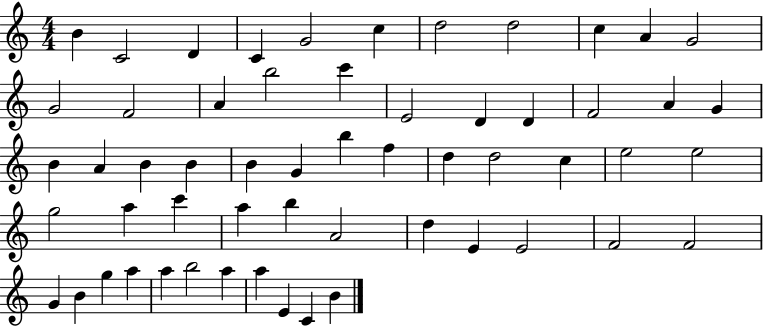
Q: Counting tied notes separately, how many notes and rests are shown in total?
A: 57